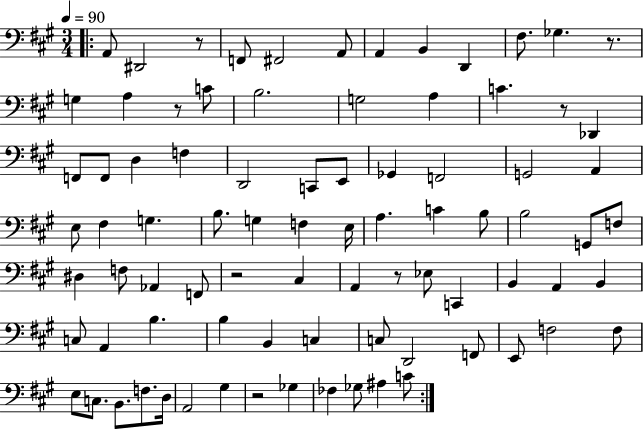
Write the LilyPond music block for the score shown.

{
  \clef bass
  \numericTimeSignature
  \time 3/4
  \key a \major
  \tempo 4 = 90
  \repeat volta 2 { \bar ".|:" a,8 dis,2 r8 | f,8 fis,2 a,8 | a,4 b,4 d,4 | fis8. ges4. r8. | \break g4 a4 r8 c'8 | b2. | g2 a4 | c'4. r8 des,4 | \break f,8 f,8 d4 f4 | d,2 c,8 e,8 | ges,4 f,2 | g,2 a,4 | \break e8 fis4 g4. | b8. g4 f4 e16 | a4. c'4 b8 | b2 g,8 f8 | \break dis4 f8 aes,4 f,8 | r2 cis4 | a,4 r8 ees8 c,4 | b,4 a,4 b,4 | \break c8 a,4 b4. | b4 b,4 c4 | c8 d,2 f,8 | e,8 f2 f8 | \break e8 c8. b,8. f8. d16 | a,2 gis4 | r2 ges4 | fes4 ges8 ais4 c'8 | \break }
}